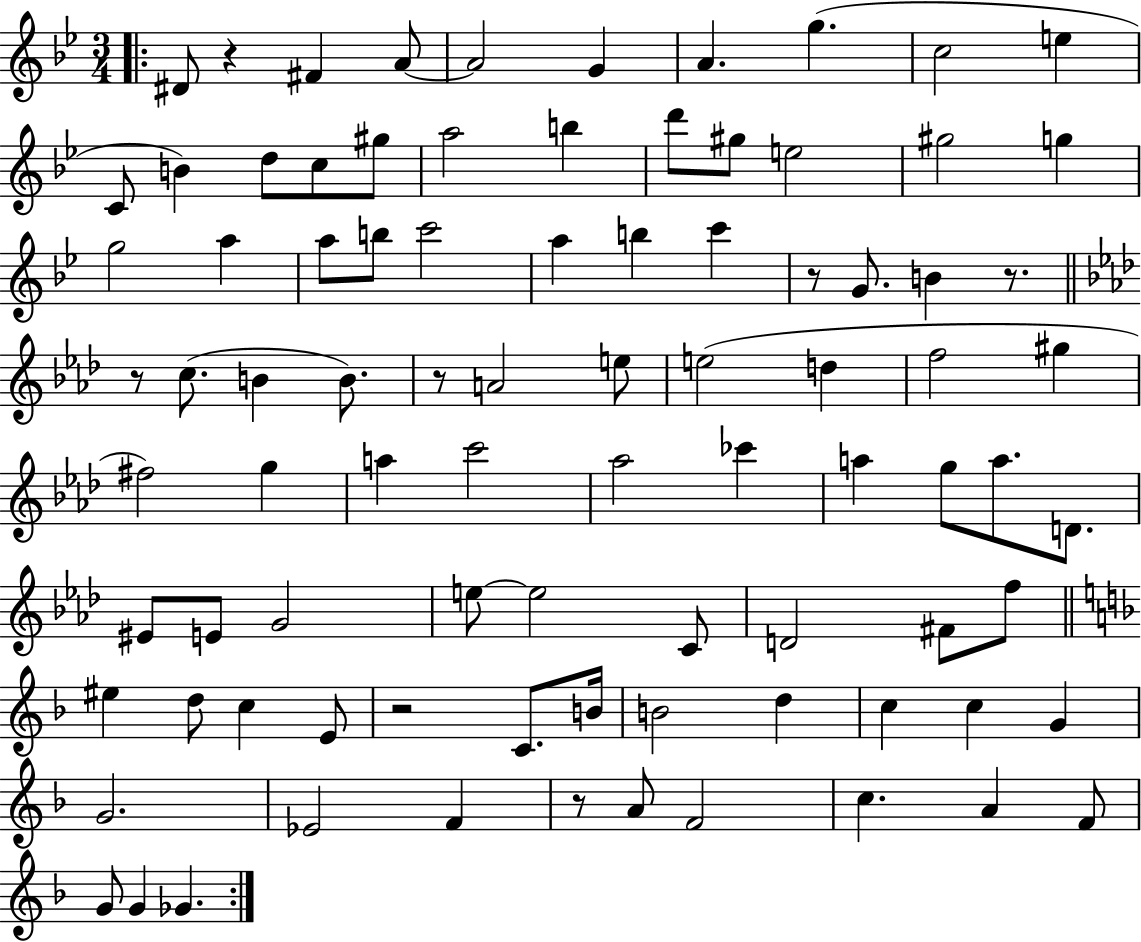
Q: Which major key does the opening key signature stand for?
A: Bb major